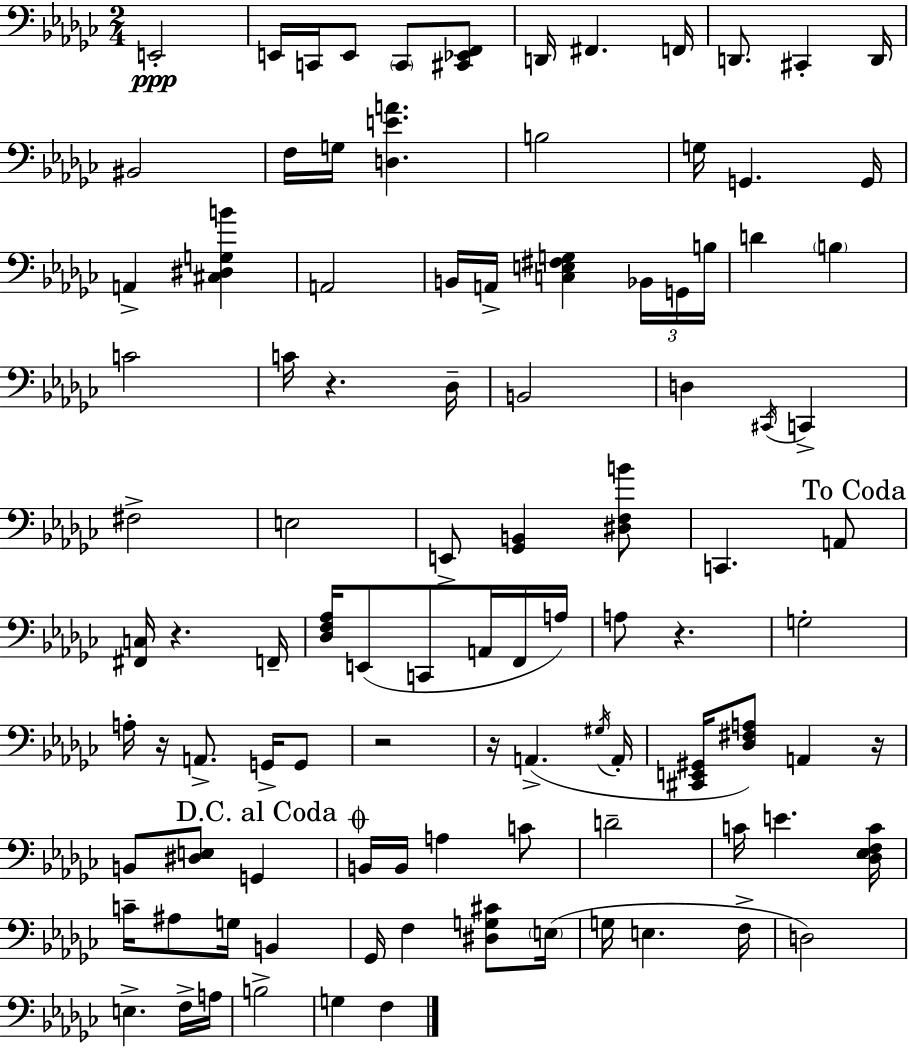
E2/h E2/s C2/s E2/e C2/e [C#2,Eb2,F2]/e D2/s F#2/q. F2/s D2/e. C#2/q D2/s B#2/h F3/s G3/s [D3,E4,A4]/q. B3/h G3/s G2/q. G2/s A2/q [C#3,D#3,G3,B4]/q A2/h B2/s A2/s [C3,E3,F#3,G3]/q 3(Bb2/s G2/s B3/s) D4/q B3/q C4/h C4/s R/q. Db3/s B2/h D3/q {C#2/s} C2/q F#3/h E3/h E2/e [Gb2,B2]/q [D#3,F3,B4]/e C2/q. A2/e [F#2,C3]/s R/q. F2/s [Db3,F3,Ab3]/s E2/e C2/e A2/s F2/s A3/s A3/e R/q. G3/h A3/s R/s A2/e. G2/s G2/e R/h R/s A2/q. {G#3/s} A2/s [C#2,E2,G#2]/s [Db3,F#3,A3]/e A2/q R/s B2/e [D#3,E3]/e G2/q B2/s B2/s A3/q C4/e D4/h C4/s E4/q. [Db3,Eb3,F3,C4]/s C4/s A#3/e G3/s B2/q Gb2/s F3/q [D#3,G3,C#4]/e E3/s G3/s E3/q. F3/s D3/h E3/q. F3/s A3/s B3/h G3/q F3/q